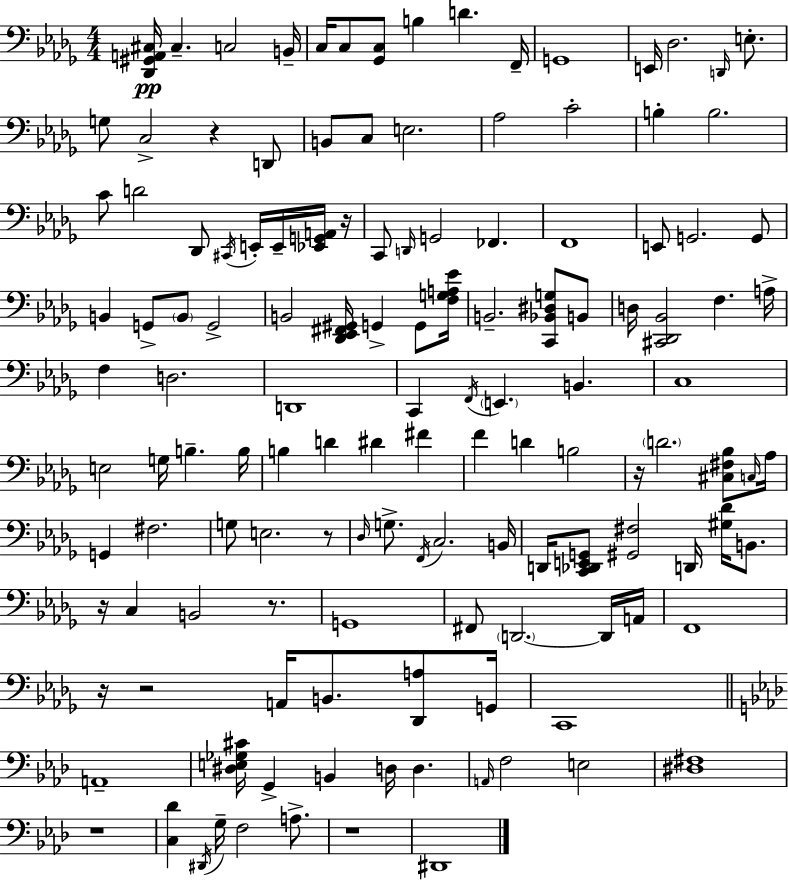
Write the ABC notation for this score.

X:1
T:
M:4/4
L:1/8
K:Bbm clef=bass
!pp![D,,^G,,=A,,^C,]/2 !tenuto!^C,3 =C,4 !tenuto!=B,,/2 | C,/2 C, [G,,C,] =B,2 =D3 !tenuto!F,,/2 | =G,,8 | =E,,/2 D,6 {=D,,/2} .=E,3/2 |
=G, !accent!C,4 z2 =D,, | =B,, C, =E,6 | A,4 .C4 | .=B,2 =B,6 |
C =D4 _D,, {/^C,,/2} .=E,,/2 !tenuto!=E,,/2 [_E,,=G,,=A,,]/2 z/2 | C,, {=D,,/2} =G,,4 _F,,3 | F,,8 | =E,, =G,,6 =G,, |
=B,,2 !accent!=G,, =B,, !accent!=G,,4 | =B,,4 [D,,E,,^F,,^G,,]/2 !accent!=G,,2 =G,, [=F,=G,=A,E]/2 | !tenuto!=B,,6 [C,,_B,,^D,=G,] =B,, | =D,/2 [^C,,_D,,B,,]4 F,3 !accent!=A,/2 |
F,2 =D,6 | =D,,8 | C,,2 {/F,,/2} =E,,3 =B,,3 | C,8 |
=E,4 =G,/2 !tenuto!=B,3 =B,/2 | =B,2 =D2 ^D2 ^F2 | F2 =D2 =B,4 | z/2 =D6 [^C,^F,B,] {=C,/2} A,/2 |
=G,,2 ^F,6 | =G, =E,6 z | {D,/2} !accent!=G,3/2 {/F,,/2} C,6 =B,,/2 | =D,,/2 [C,,_D,,=E,,=G,,] [^G,,^F,]4 =D,,/2 [^G,_D]/2 =B,,3/2 |
z/2 C,2 =B,,4 z3/2 | =G,,8 | ^F,, =D,,6- =D,,/2 =A,,/2 | F,,8 |
z/2 z4 =A,,/2 =B,,3/2 [D,,=A,] =G,,/2 | C,,8 ||
K:Ab clef=bass
!tenuto!=A,,8 | [^D,=E,_G,^C]/2 !accent!=G,,2 =B,,2 =D,/2 =D,3 | {=A,,/2} F,4 =E,4 | [^D,^F,]8 |
z8 | [C,D]2 {/^D,,/2} !tenuto!G,/2 F,4 !accent!=A,3/2 | z8 | ^D,,8 |]